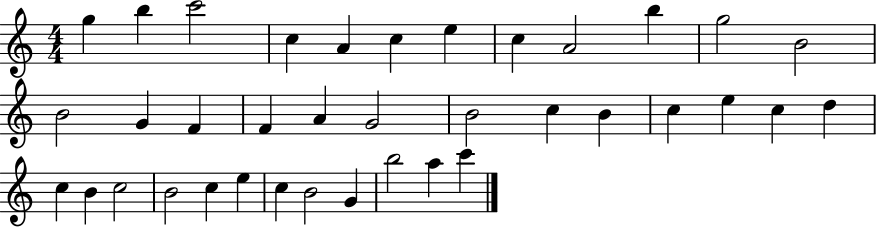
{
  \clef treble
  \numericTimeSignature
  \time 4/4
  \key c \major
  g''4 b''4 c'''2 | c''4 a'4 c''4 e''4 | c''4 a'2 b''4 | g''2 b'2 | \break b'2 g'4 f'4 | f'4 a'4 g'2 | b'2 c''4 b'4 | c''4 e''4 c''4 d''4 | \break c''4 b'4 c''2 | b'2 c''4 e''4 | c''4 b'2 g'4 | b''2 a''4 c'''4 | \break \bar "|."
}